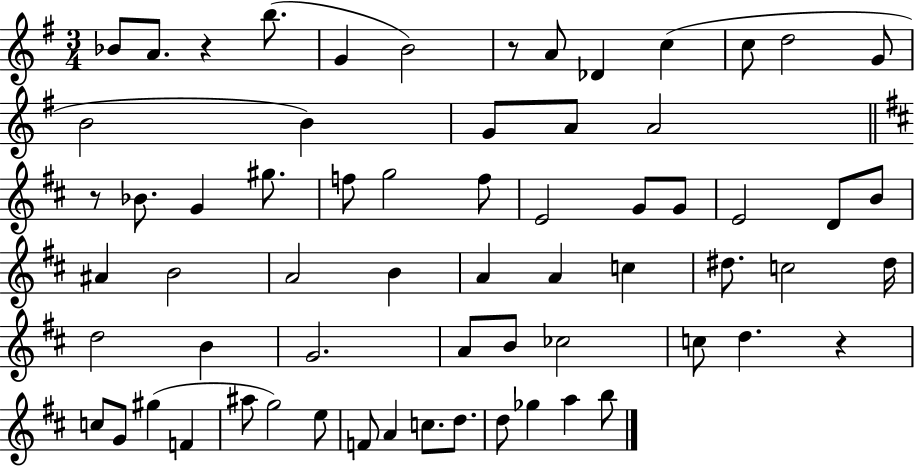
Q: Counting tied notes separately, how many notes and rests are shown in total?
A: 65